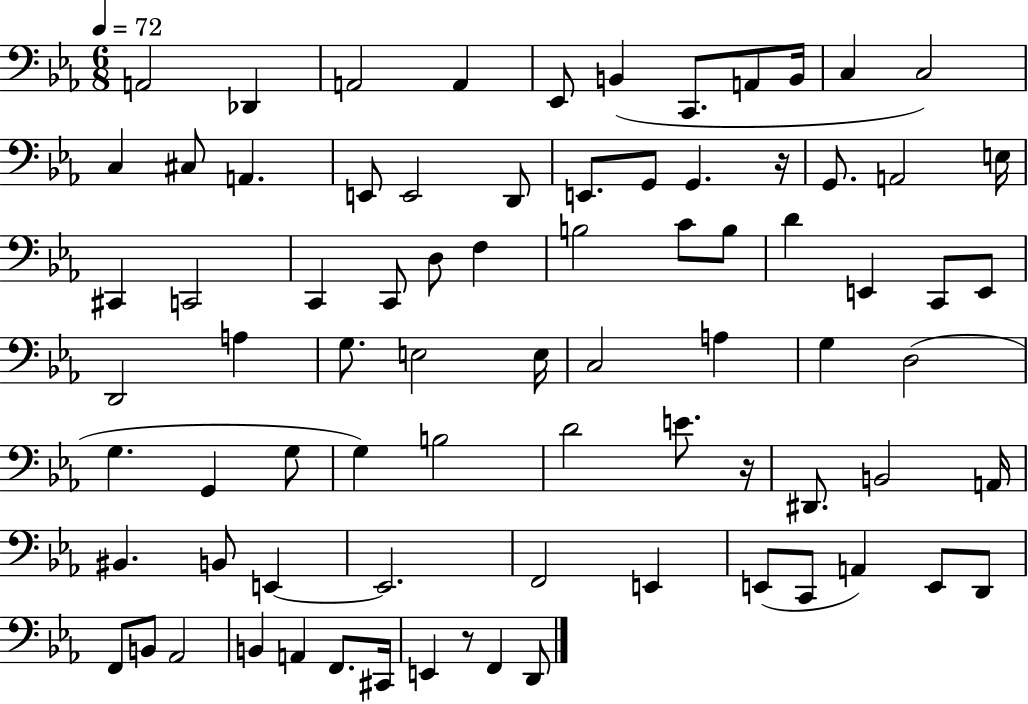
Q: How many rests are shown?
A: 3